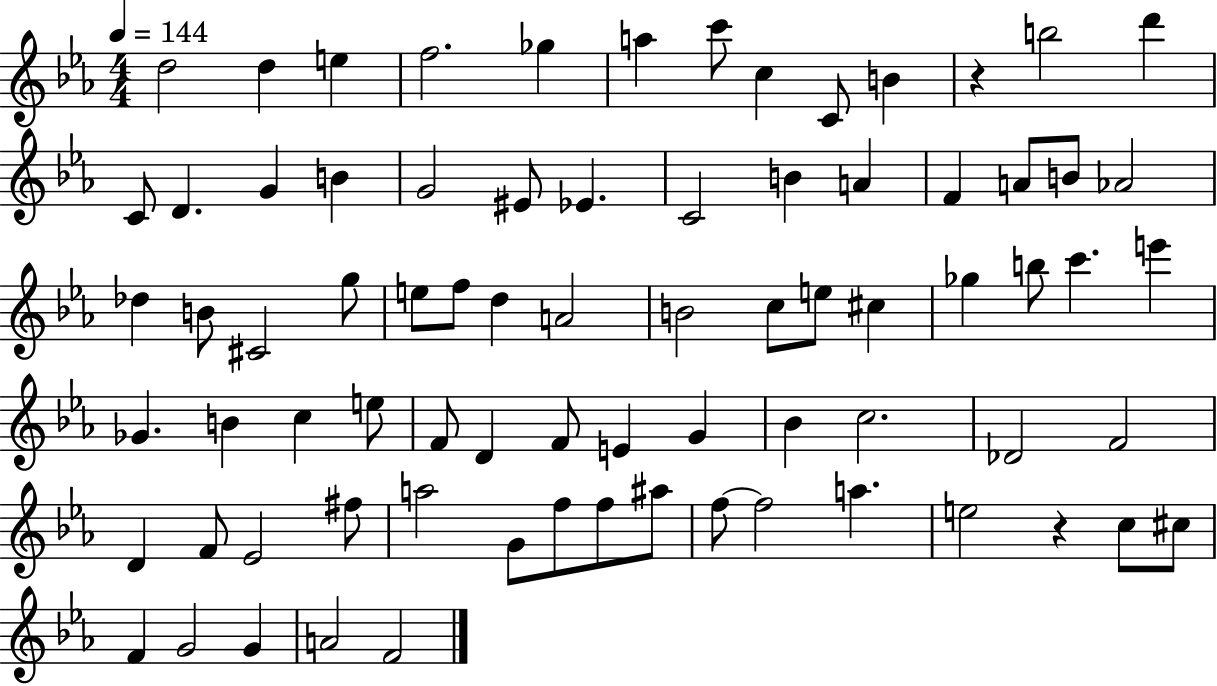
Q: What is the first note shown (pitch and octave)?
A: D5